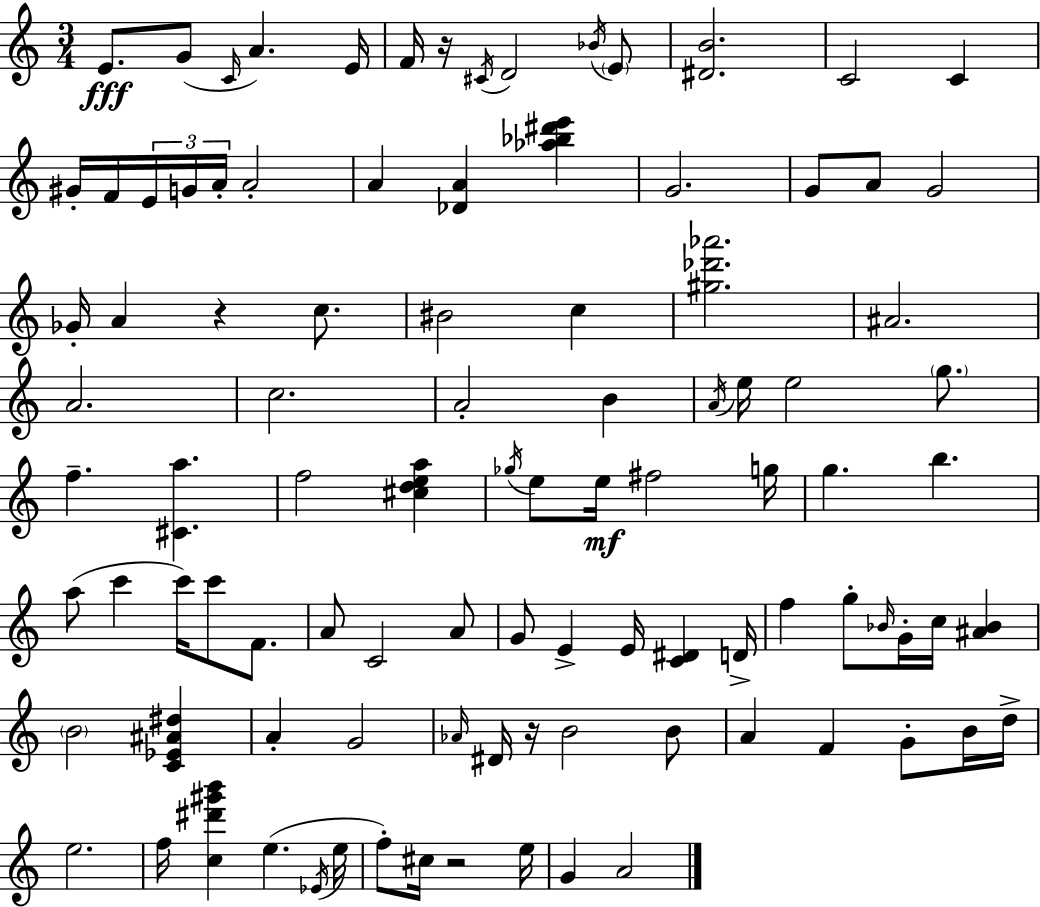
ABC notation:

X:1
T:
M:3/4
L:1/8
K:C
!fff!E3/2 (G {C/2} A3) E/2 | F/2 z/2 {/^C/2} D4 {/_B/2} E | [^DB]6 | C4 C2 |
.^G/2 F/2 (3E/2 =G/2 .A/2 .A4 | A2 [_DA]2 [_a_b^d'e']2 | G6 | G A G4 |
._G/2 A2 z2 c3/2 | ^B4 c2 | [^g_d'_a']6 | ^A6 |
A6 | c6 | .A4 B2 | {/A/2} e/2 e4 g3/2 |
!tenuto!f3 [^Ca]3 | f4 [^cdea]2 | {/_g/2} e !mf!e/2 ^f4 =g/2 | g3 b3 |
(a c'2 c'/2) c' F3/2 | A C4 A | G !accent!E2 E/2 [C^D]2 !accent!=D/2 | f2 .g {_B/2} .G/2 c/2 [^A_B]2 |
B4 [C_E^A^d]2 | .A2 G4 | {_A/2} ^D/2 z/2 B4 B | A2 F2 .G B/2 !accent!d/2 |
e6 | f/2 [c^d'^g'b']2 (e3 {/_E/2} =e/2 | .f) ^c/2 z4 e/2 | G2 A4 |]